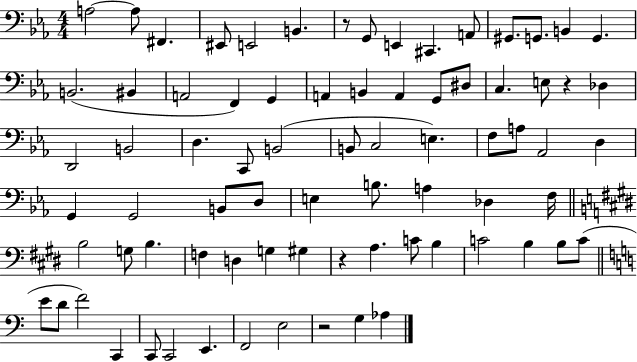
A3/h A3/e F#2/q. E#2/e E2/h B2/q. R/e G2/e E2/q C#2/q. A2/e G#2/e. G2/e. B2/q G2/q. B2/h. B#2/q A2/h F2/q G2/q A2/q B2/q A2/q G2/e D#3/e C3/q. E3/e R/q Db3/q D2/h B2/h D3/q. C2/e B2/h B2/e C3/h E3/q. F3/e A3/e Ab2/h D3/q G2/q G2/h B2/e D3/e E3/q B3/e. A3/q Db3/q F3/s B3/h G3/e B3/q. F3/q D3/q G3/q G#3/q R/q A3/q. C4/e B3/q C4/h B3/q B3/e C4/e E4/e D4/e F4/h C2/q C2/e C2/h E2/q. F2/h E3/h R/h G3/q Ab3/q